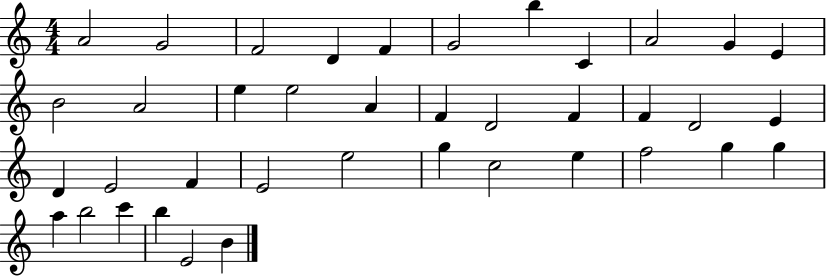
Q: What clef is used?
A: treble